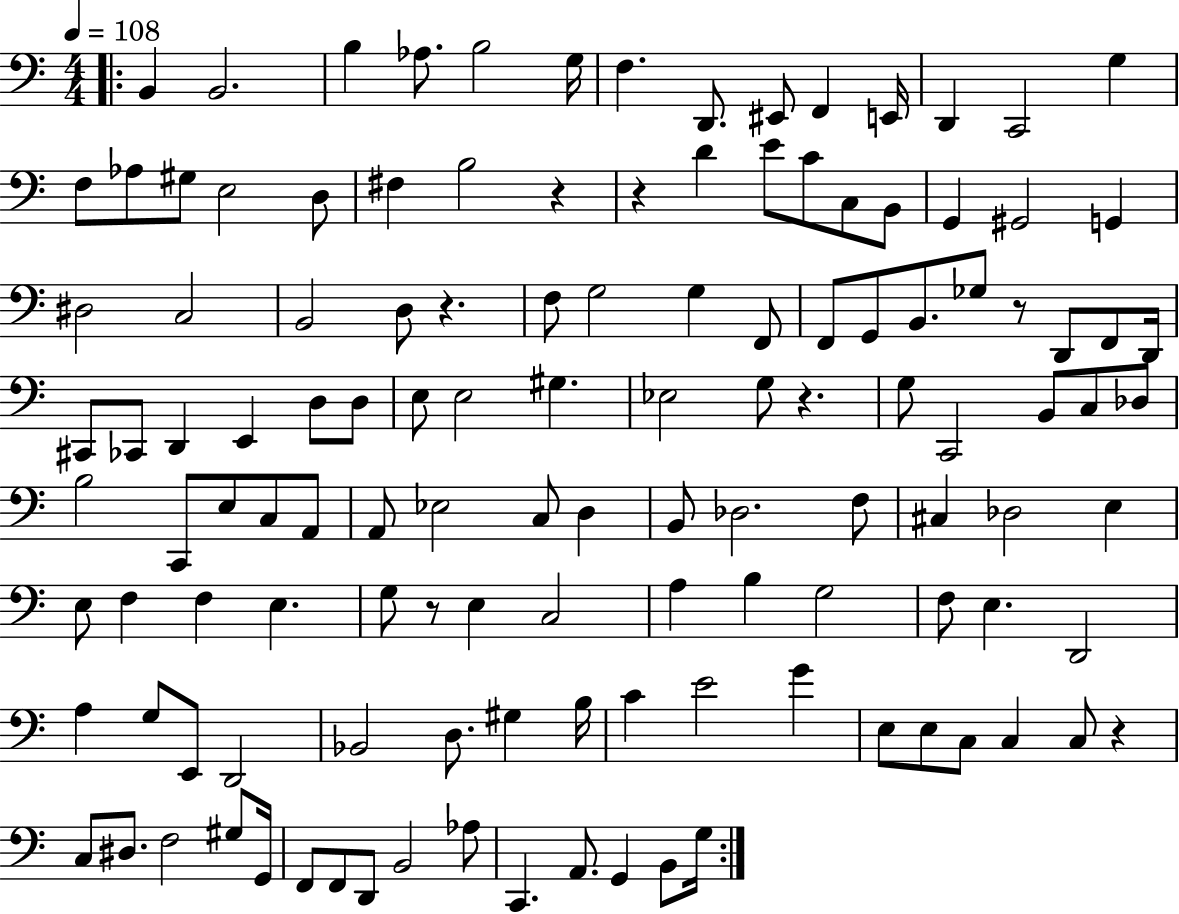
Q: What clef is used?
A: bass